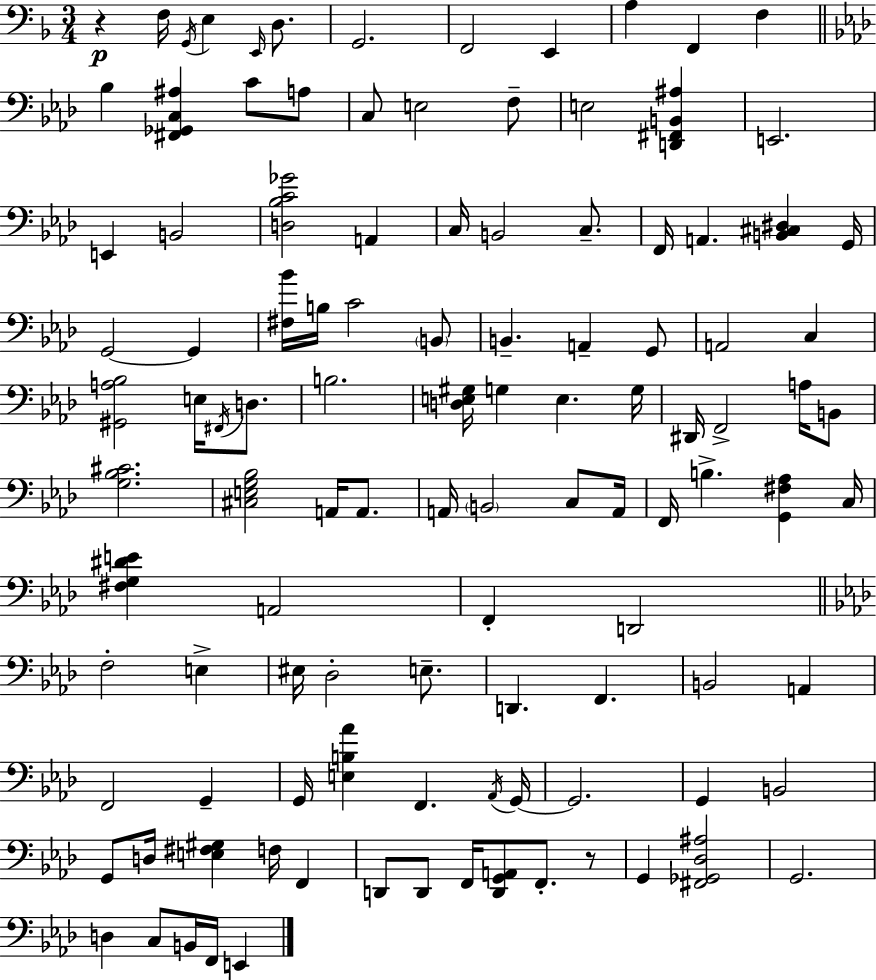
R/q F3/s {G2/s} E3/q {E2/s} D3/e. G2/h. F2/h E2/q A3/q F2/q F3/q Bb3/q [F#2,Gb2,C3,A#3]/q C4/e A3/e C3/e E3/h F3/e E3/h [D2,F#2,B2,A#3]/q E2/h. E2/q B2/h [D3,Bb3,C4,Gb4]/h A2/q C3/s B2/h C3/e. F2/s A2/q. [B2,C#3,D#3]/q G2/s G2/h G2/q [F#3,Bb4]/s B3/s C4/h B2/e B2/q. A2/q G2/e A2/h C3/q [G#2,A3,Bb3]/h E3/s {F#2/s} D3/e. B3/h. [D3,E3,G#3]/s G3/q E3/q. G3/s D#2/s F2/h A3/s B2/e [G3,Bb3,C#4]/h. [C#3,E3,G3,Bb3]/h A2/s A2/e. A2/s B2/h C3/e A2/s F2/s B3/q. [G2,F#3,Ab3]/q C3/s [F#3,G3,D#4,E4]/q A2/h F2/q D2/h F3/h E3/q E#3/s Db3/h E3/e. D2/q. F2/q. B2/h A2/q F2/h G2/q G2/s [E3,B3,Ab4]/q F2/q. {Ab2/s} G2/s G2/h. G2/q B2/h G2/e D3/s [E3,F#3,G#3]/q F3/s F2/q D2/e D2/e F2/s [D2,G2,A2]/e F2/e. R/e G2/q [F#2,Gb2,Db3,A#3]/h G2/h. D3/q C3/e B2/s F2/s E2/q